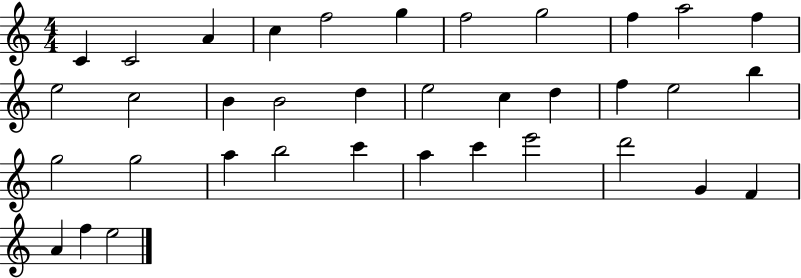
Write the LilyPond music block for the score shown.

{
  \clef treble
  \numericTimeSignature
  \time 4/4
  \key c \major
  c'4 c'2 a'4 | c''4 f''2 g''4 | f''2 g''2 | f''4 a''2 f''4 | \break e''2 c''2 | b'4 b'2 d''4 | e''2 c''4 d''4 | f''4 e''2 b''4 | \break g''2 g''2 | a''4 b''2 c'''4 | a''4 c'''4 e'''2 | d'''2 g'4 f'4 | \break a'4 f''4 e''2 | \bar "|."
}